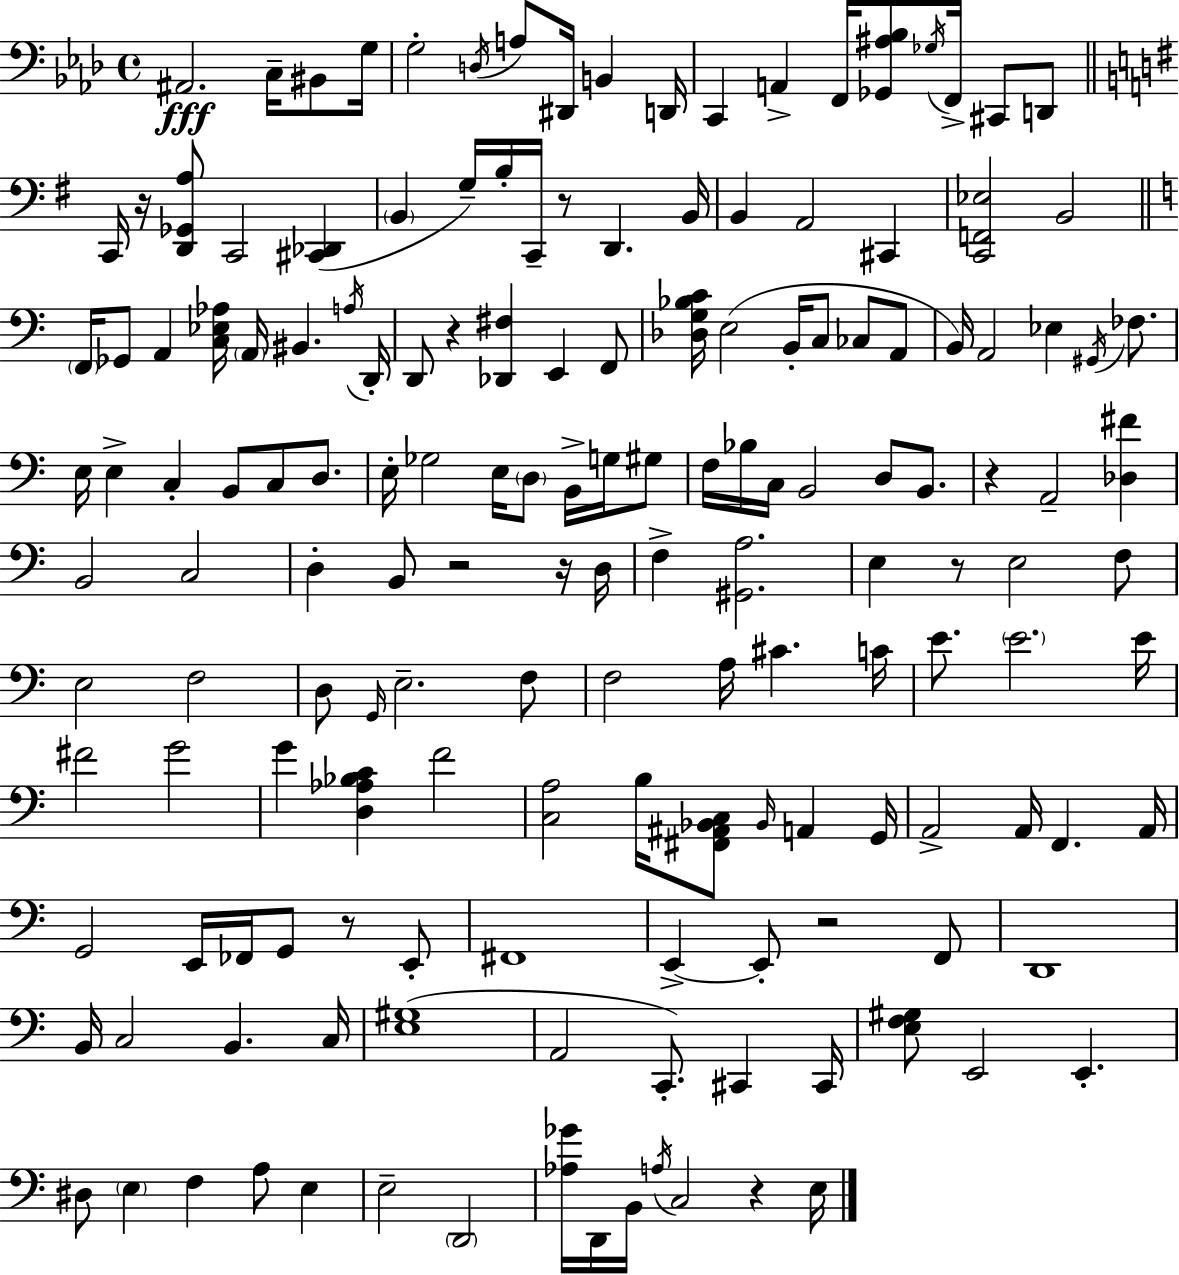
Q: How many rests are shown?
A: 10